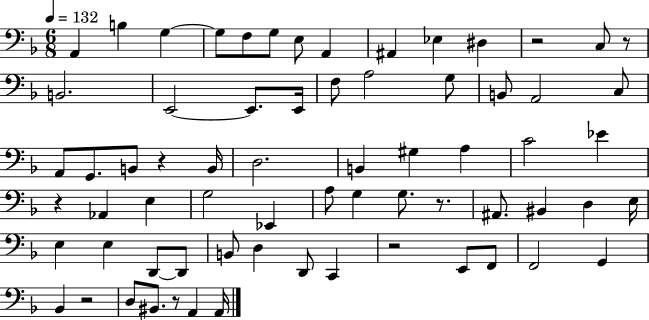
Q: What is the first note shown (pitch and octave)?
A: A2